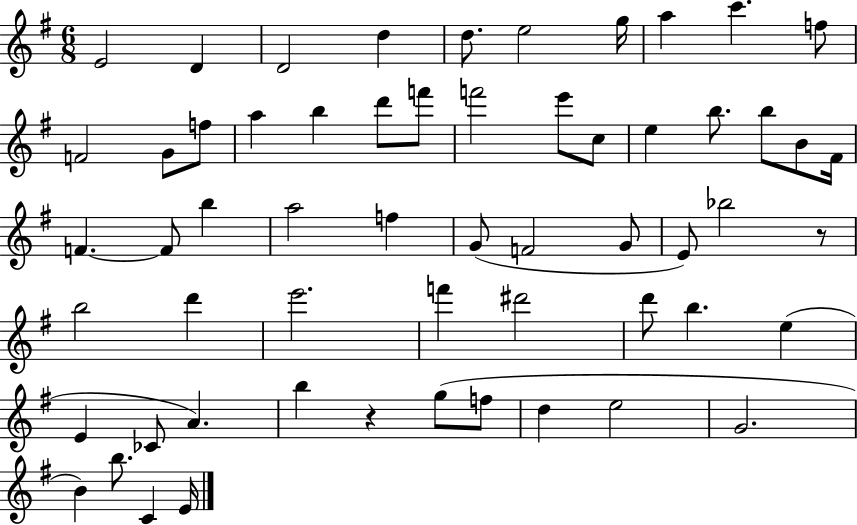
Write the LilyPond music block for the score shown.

{
  \clef treble
  \numericTimeSignature
  \time 6/8
  \key g \major
  e'2 d'4 | d'2 d''4 | d''8. e''2 g''16 | a''4 c'''4. f''8 | \break f'2 g'8 f''8 | a''4 b''4 d'''8 f'''8 | f'''2 e'''8 c''8 | e''4 b''8. b''8 b'8 fis'16 | \break f'4.~ f'8 b''4 | a''2 f''4 | g'8( f'2 g'8 | e'8) bes''2 r8 | \break b''2 d'''4 | e'''2. | f'''4 dis'''2 | d'''8 b''4. e''4( | \break e'4 ces'8 a'4.) | b''4 r4 g''8( f''8 | d''4 e''2 | g'2. | \break b'4) b''8. c'4 e'16 | \bar "|."
}